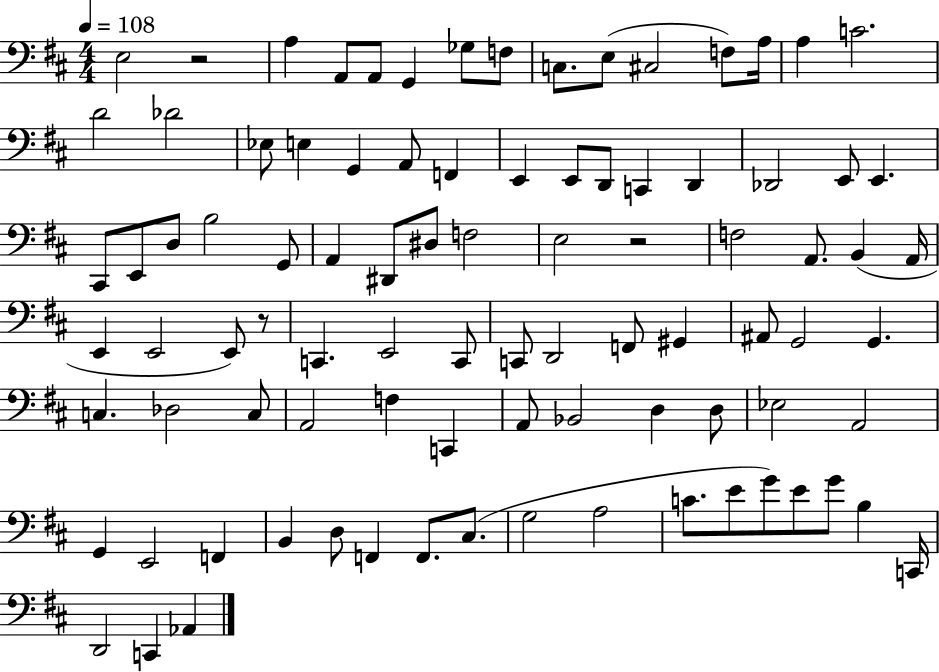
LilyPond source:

{
  \clef bass
  \numericTimeSignature
  \time 4/4
  \key d \major
  \tempo 4 = 108
  e2 r2 | a4 a,8 a,8 g,4 ges8 f8 | c8. e8( cis2 f8) a16 | a4 c'2. | \break d'2 des'2 | ees8 e4 g,4 a,8 f,4 | e,4 e,8 d,8 c,4 d,4 | des,2 e,8 e,4. | \break cis,8 e,8 d8 b2 g,8 | a,4 dis,8 dis8 f2 | e2 r2 | f2 a,8. b,4( a,16 | \break e,4 e,2 e,8) r8 | c,4. e,2 c,8 | c,8 d,2 f,8 gis,4 | ais,8 g,2 g,4. | \break c4. des2 c8 | a,2 f4 c,4 | a,8 bes,2 d4 d8 | ees2 a,2 | \break g,4 e,2 f,4 | b,4 d8 f,4 f,8. cis8.( | g2 a2 | c'8. e'8 g'8) e'8 g'8 b4 c,16 | \break d,2 c,4 aes,4 | \bar "|."
}